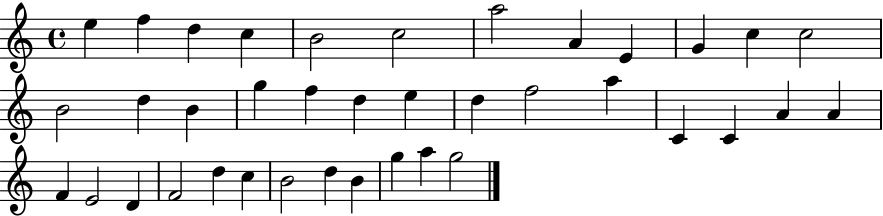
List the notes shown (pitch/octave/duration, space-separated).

E5/q F5/q D5/q C5/q B4/h C5/h A5/h A4/q E4/q G4/q C5/q C5/h B4/h D5/q B4/q G5/q F5/q D5/q E5/q D5/q F5/h A5/q C4/q C4/q A4/q A4/q F4/q E4/h D4/q F4/h D5/q C5/q B4/h D5/q B4/q G5/q A5/q G5/h